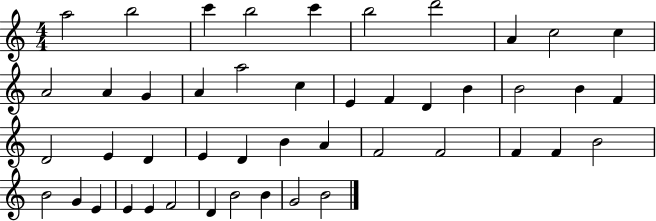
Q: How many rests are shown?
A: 0